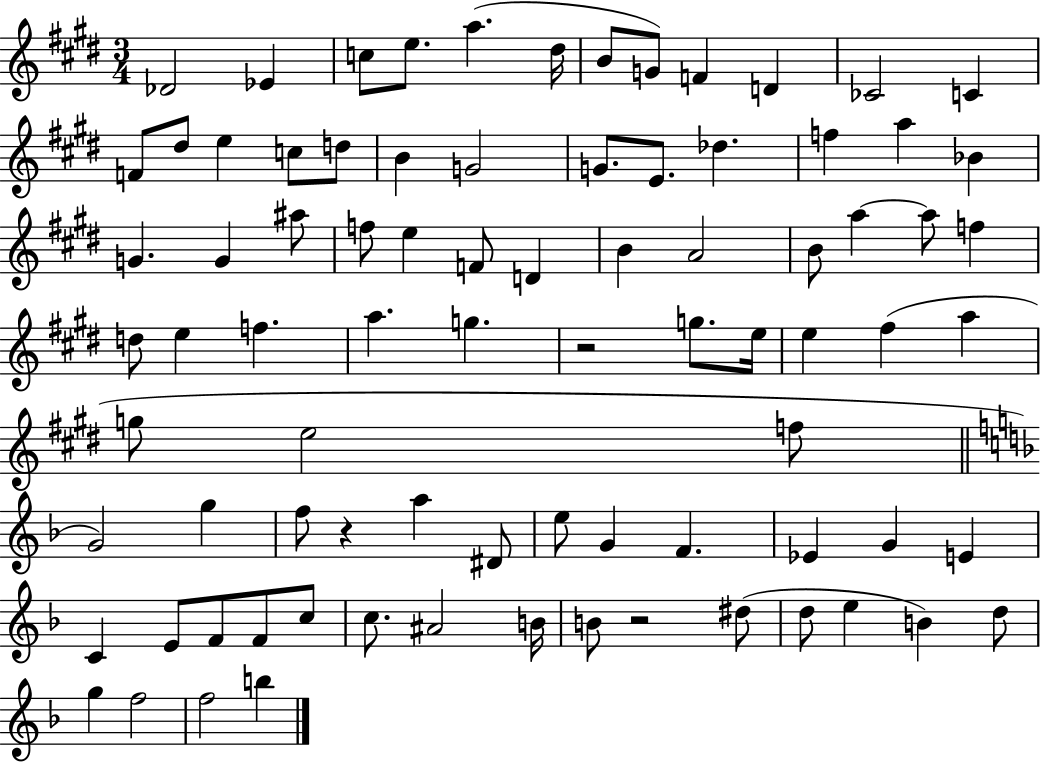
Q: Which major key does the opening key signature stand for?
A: E major